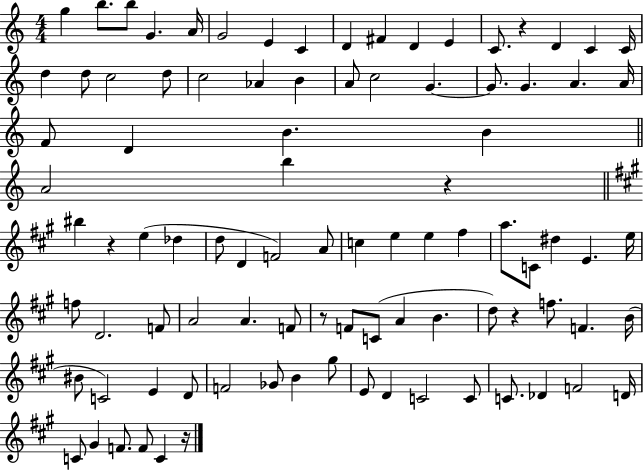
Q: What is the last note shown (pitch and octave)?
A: C4